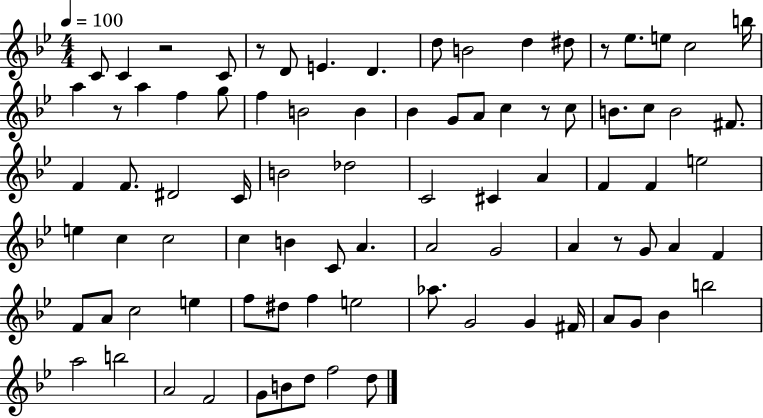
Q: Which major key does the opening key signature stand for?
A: Bb major